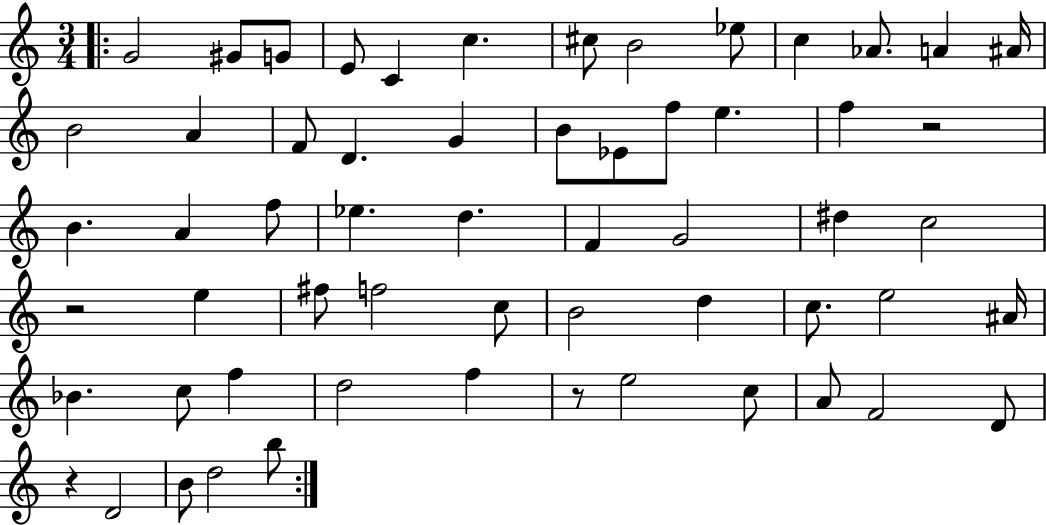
{
  \clef treble
  \numericTimeSignature
  \time 3/4
  \key c \major
  \repeat volta 2 { \bar ".|:" g'2 gis'8 g'8 | e'8 c'4 c''4. | cis''8 b'2 ees''8 | c''4 aes'8. a'4 ais'16 | \break b'2 a'4 | f'8 d'4. g'4 | b'8 ees'8 f''8 e''4. | f''4 r2 | \break b'4. a'4 f''8 | ees''4. d''4. | f'4 g'2 | dis''4 c''2 | \break r2 e''4 | fis''8 f''2 c''8 | b'2 d''4 | c''8. e''2 ais'16 | \break bes'4. c''8 f''4 | d''2 f''4 | r8 e''2 c''8 | a'8 f'2 d'8 | \break r4 d'2 | b'8 d''2 b''8 | }
}